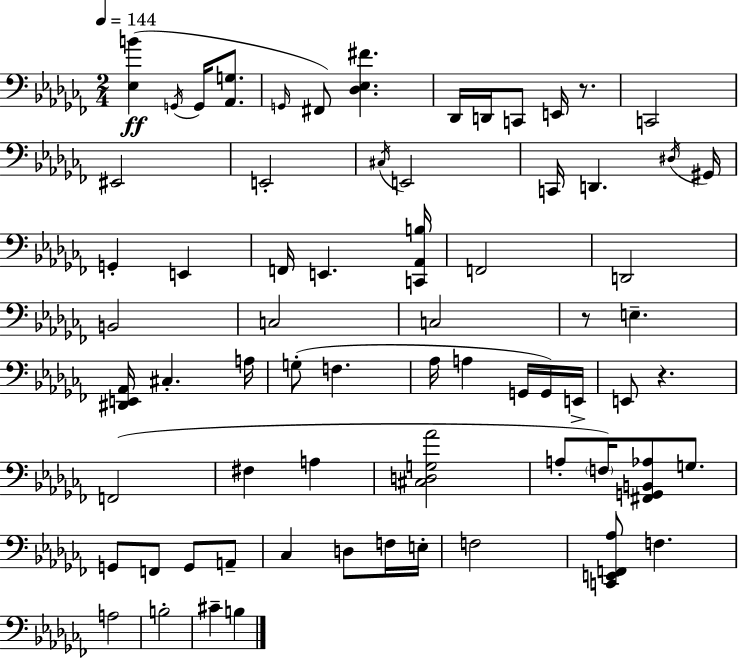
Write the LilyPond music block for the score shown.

{
  \clef bass
  \numericTimeSignature
  \time 2/4
  \key aes \minor
  \tempo 4 = 144
  <ees b'>4(\ff \acciaccatura { g,16 } g,16 <aes, g>8. | \grace { g,16 }) fis,8 <des ees fis'>4. | des,16 d,16 c,8 e,16 r8. | c,2 | \break eis,2 | e,2-. | \acciaccatura { cis16 } e,2 | c,16 d,4. \acciaccatura { dis16 } gis,16 | \break g,4-. e,4 | f,16 e,4. <c, aes, b>16 | f,2 | d,2 | \break b,2 | c2 | c2 | r8 e4.-- | \break <dis, e, aes,>16 cis4.-. a16 | g8-.( f4. | aes16 a4 g,16 g,16) e,16-> | e,8 r4. | \break f,2( | fis4 a4 | <cis d g aes'>2 | a8-. \parenthesize f16) <fis, g, b, aes>8 g8. | \break g,8 f,8 g,8 a,8-- | ces4 d8 f16 e16-. | f2 | <c, e, f, aes>8 f4. | \break a2 | b2-. | cis'4-- b4 | \bar "|."
}